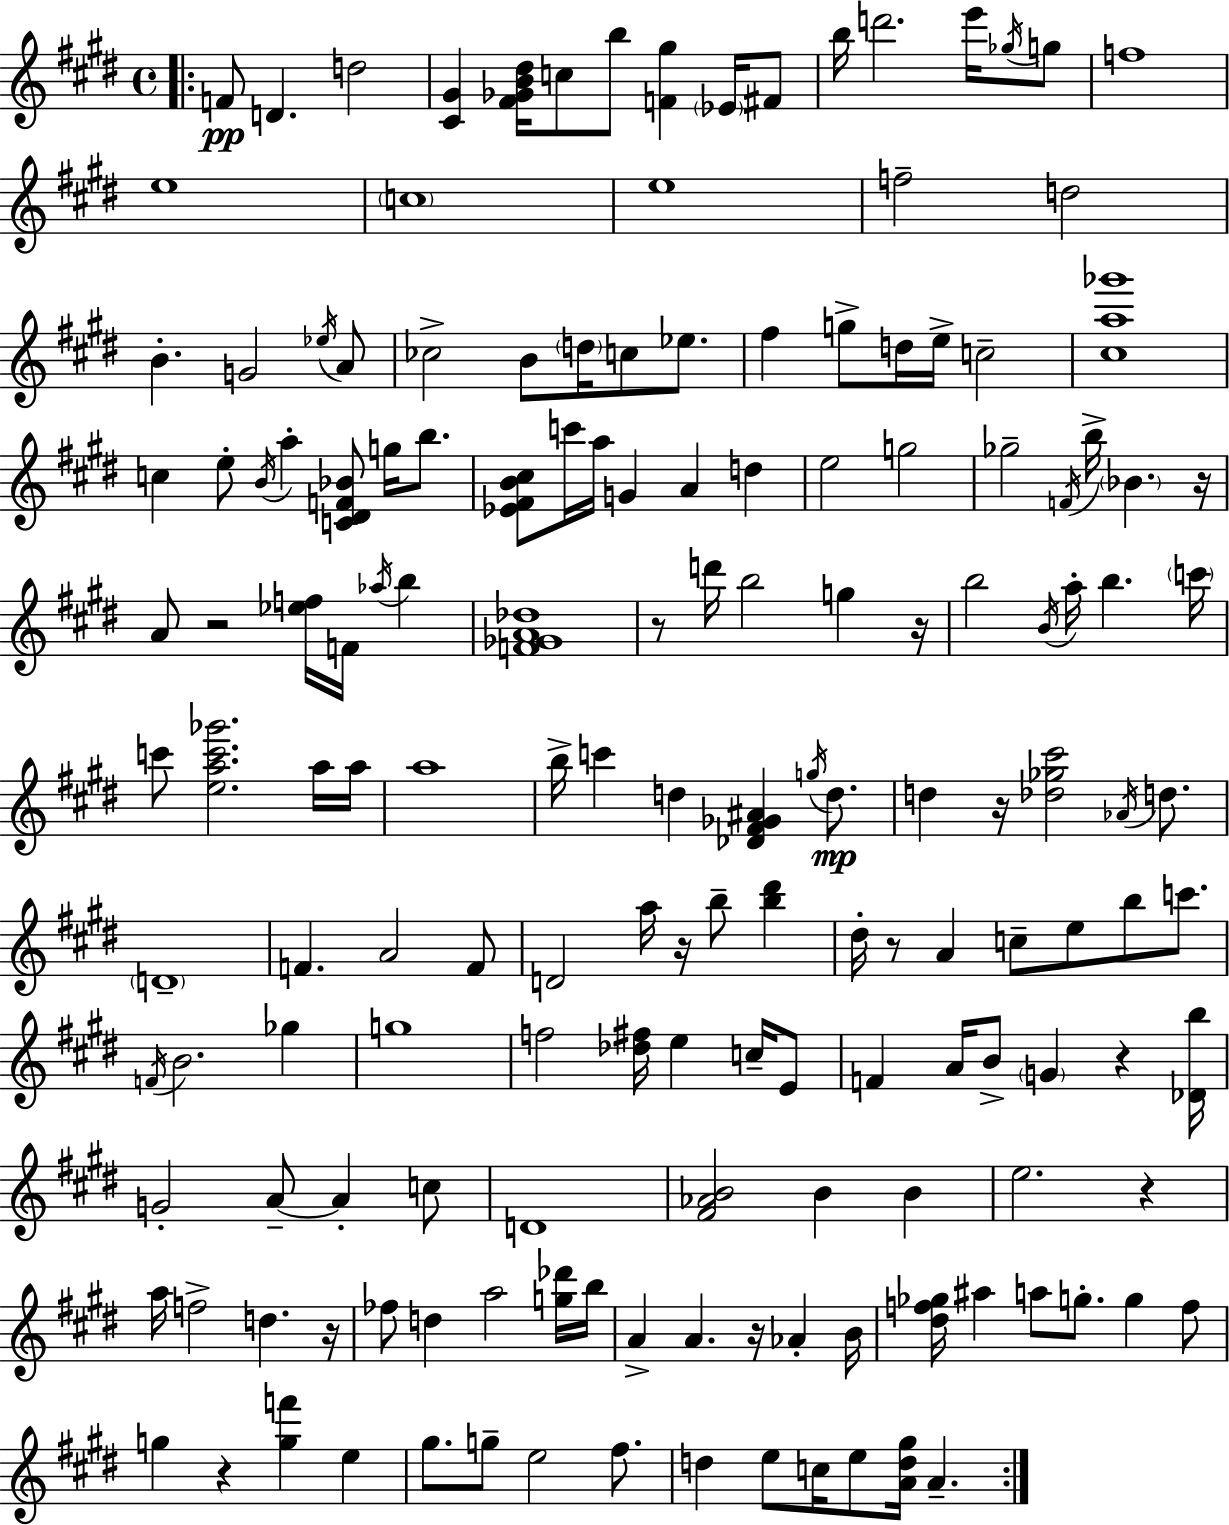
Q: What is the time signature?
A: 4/4